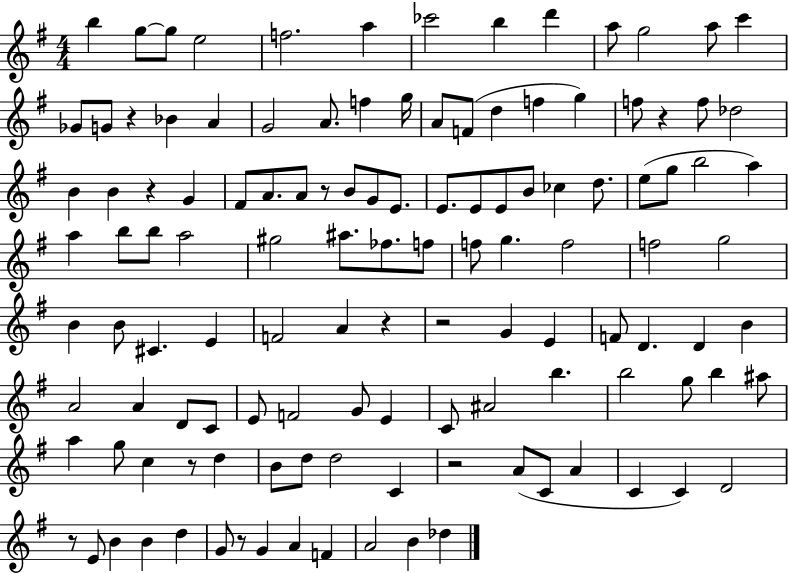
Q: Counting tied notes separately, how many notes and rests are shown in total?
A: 123